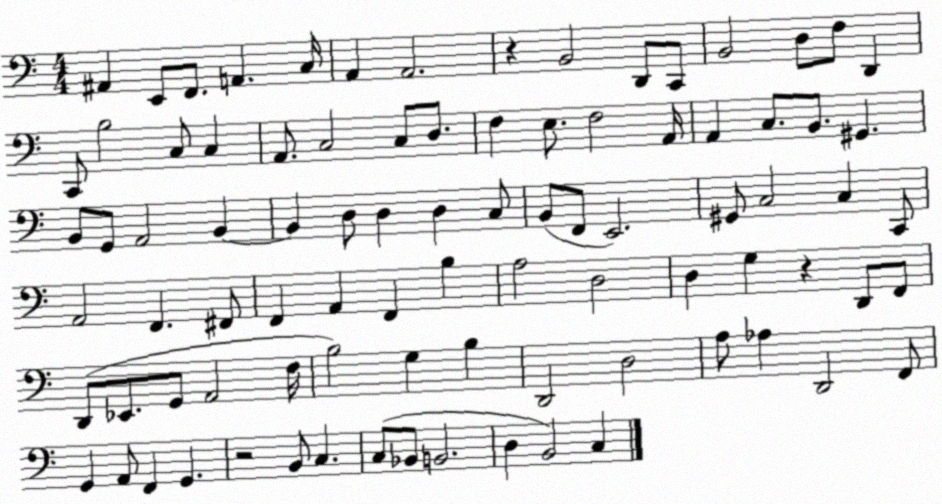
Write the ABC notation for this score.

X:1
T:
M:4/4
L:1/8
K:C clef=bass
^A,,2 E,, F,,3/2 =A,,3 C,/2 | A,,2 A,,6 | z2 B,,4 D,, C,, | B,,4 D, F, D,,2 |
C,, B,4 C, C,2 | A,,3/2 C,4 C, D,3/2 | F,2 E,3/2 F,4 A,,/2 | A,,2 C,3/2 B,,3/2 ^G,,3 |
B,, G,, A,,4 B,,2- | B,,2 D, D,2 D,2 C, | (B,, F,, E,,6) | ^G,, C,4 C,2 C,, |
A,,4 F,,3 ^F,, | F,,2 A,,2 F,,2 B,2 | A,4 D,4 | D,2 G,2 z2 D,, F,, |
(D,, _E,,3/2 G,, A,,4 F,/2 | B,4) G,2 B,2 | D,,4 D,4 | A, _A,2 D,,4 F,, |
G,,2 A,, F,,2 G,,3 | z4 B,, C,3 | (C, _B,, =B,,6 | D,2 B,,4) C,2 |]